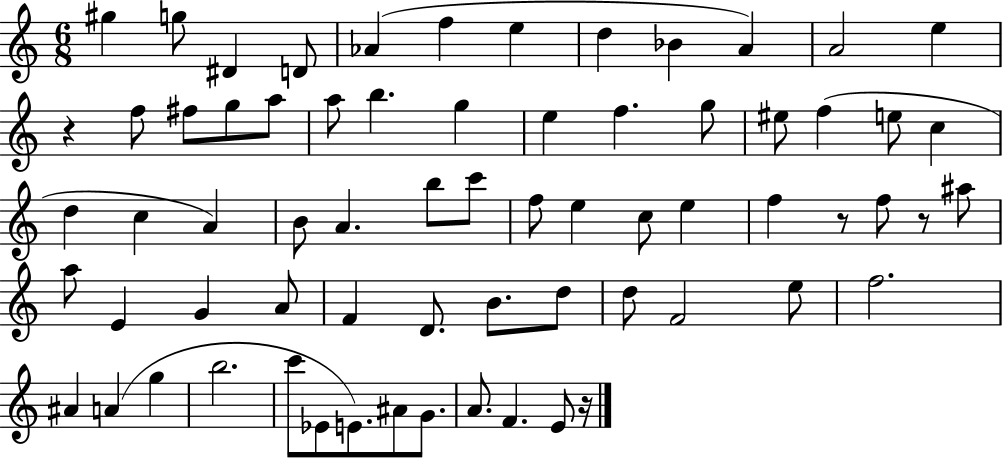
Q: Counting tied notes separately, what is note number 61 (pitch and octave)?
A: G4